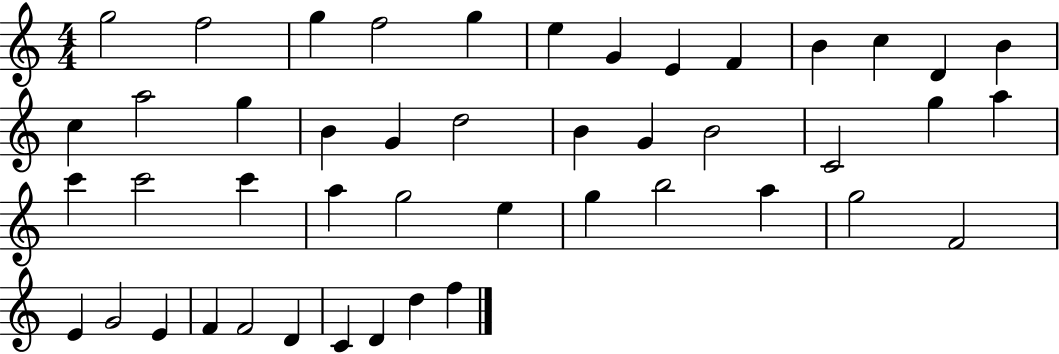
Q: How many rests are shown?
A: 0